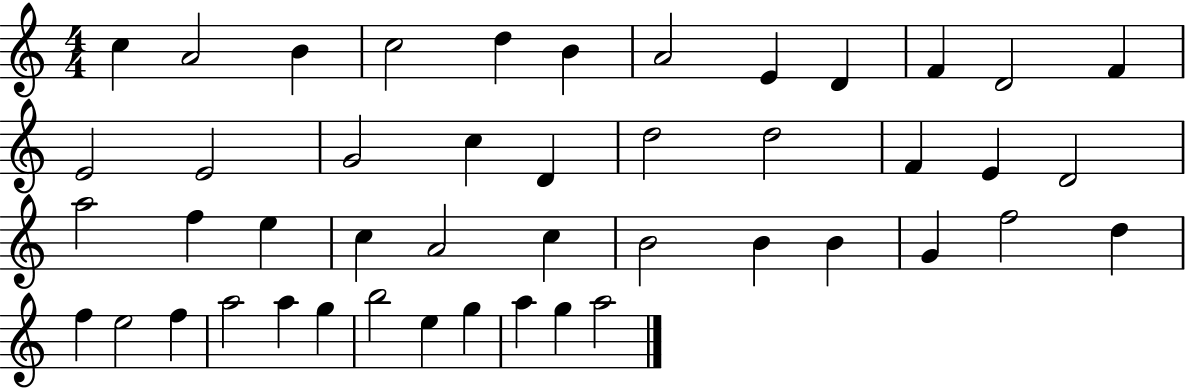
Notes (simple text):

C5/q A4/h B4/q C5/h D5/q B4/q A4/h E4/q D4/q F4/q D4/h F4/q E4/h E4/h G4/h C5/q D4/q D5/h D5/h F4/q E4/q D4/h A5/h F5/q E5/q C5/q A4/h C5/q B4/h B4/q B4/q G4/q F5/h D5/q F5/q E5/h F5/q A5/h A5/q G5/q B5/h E5/q G5/q A5/q G5/q A5/h